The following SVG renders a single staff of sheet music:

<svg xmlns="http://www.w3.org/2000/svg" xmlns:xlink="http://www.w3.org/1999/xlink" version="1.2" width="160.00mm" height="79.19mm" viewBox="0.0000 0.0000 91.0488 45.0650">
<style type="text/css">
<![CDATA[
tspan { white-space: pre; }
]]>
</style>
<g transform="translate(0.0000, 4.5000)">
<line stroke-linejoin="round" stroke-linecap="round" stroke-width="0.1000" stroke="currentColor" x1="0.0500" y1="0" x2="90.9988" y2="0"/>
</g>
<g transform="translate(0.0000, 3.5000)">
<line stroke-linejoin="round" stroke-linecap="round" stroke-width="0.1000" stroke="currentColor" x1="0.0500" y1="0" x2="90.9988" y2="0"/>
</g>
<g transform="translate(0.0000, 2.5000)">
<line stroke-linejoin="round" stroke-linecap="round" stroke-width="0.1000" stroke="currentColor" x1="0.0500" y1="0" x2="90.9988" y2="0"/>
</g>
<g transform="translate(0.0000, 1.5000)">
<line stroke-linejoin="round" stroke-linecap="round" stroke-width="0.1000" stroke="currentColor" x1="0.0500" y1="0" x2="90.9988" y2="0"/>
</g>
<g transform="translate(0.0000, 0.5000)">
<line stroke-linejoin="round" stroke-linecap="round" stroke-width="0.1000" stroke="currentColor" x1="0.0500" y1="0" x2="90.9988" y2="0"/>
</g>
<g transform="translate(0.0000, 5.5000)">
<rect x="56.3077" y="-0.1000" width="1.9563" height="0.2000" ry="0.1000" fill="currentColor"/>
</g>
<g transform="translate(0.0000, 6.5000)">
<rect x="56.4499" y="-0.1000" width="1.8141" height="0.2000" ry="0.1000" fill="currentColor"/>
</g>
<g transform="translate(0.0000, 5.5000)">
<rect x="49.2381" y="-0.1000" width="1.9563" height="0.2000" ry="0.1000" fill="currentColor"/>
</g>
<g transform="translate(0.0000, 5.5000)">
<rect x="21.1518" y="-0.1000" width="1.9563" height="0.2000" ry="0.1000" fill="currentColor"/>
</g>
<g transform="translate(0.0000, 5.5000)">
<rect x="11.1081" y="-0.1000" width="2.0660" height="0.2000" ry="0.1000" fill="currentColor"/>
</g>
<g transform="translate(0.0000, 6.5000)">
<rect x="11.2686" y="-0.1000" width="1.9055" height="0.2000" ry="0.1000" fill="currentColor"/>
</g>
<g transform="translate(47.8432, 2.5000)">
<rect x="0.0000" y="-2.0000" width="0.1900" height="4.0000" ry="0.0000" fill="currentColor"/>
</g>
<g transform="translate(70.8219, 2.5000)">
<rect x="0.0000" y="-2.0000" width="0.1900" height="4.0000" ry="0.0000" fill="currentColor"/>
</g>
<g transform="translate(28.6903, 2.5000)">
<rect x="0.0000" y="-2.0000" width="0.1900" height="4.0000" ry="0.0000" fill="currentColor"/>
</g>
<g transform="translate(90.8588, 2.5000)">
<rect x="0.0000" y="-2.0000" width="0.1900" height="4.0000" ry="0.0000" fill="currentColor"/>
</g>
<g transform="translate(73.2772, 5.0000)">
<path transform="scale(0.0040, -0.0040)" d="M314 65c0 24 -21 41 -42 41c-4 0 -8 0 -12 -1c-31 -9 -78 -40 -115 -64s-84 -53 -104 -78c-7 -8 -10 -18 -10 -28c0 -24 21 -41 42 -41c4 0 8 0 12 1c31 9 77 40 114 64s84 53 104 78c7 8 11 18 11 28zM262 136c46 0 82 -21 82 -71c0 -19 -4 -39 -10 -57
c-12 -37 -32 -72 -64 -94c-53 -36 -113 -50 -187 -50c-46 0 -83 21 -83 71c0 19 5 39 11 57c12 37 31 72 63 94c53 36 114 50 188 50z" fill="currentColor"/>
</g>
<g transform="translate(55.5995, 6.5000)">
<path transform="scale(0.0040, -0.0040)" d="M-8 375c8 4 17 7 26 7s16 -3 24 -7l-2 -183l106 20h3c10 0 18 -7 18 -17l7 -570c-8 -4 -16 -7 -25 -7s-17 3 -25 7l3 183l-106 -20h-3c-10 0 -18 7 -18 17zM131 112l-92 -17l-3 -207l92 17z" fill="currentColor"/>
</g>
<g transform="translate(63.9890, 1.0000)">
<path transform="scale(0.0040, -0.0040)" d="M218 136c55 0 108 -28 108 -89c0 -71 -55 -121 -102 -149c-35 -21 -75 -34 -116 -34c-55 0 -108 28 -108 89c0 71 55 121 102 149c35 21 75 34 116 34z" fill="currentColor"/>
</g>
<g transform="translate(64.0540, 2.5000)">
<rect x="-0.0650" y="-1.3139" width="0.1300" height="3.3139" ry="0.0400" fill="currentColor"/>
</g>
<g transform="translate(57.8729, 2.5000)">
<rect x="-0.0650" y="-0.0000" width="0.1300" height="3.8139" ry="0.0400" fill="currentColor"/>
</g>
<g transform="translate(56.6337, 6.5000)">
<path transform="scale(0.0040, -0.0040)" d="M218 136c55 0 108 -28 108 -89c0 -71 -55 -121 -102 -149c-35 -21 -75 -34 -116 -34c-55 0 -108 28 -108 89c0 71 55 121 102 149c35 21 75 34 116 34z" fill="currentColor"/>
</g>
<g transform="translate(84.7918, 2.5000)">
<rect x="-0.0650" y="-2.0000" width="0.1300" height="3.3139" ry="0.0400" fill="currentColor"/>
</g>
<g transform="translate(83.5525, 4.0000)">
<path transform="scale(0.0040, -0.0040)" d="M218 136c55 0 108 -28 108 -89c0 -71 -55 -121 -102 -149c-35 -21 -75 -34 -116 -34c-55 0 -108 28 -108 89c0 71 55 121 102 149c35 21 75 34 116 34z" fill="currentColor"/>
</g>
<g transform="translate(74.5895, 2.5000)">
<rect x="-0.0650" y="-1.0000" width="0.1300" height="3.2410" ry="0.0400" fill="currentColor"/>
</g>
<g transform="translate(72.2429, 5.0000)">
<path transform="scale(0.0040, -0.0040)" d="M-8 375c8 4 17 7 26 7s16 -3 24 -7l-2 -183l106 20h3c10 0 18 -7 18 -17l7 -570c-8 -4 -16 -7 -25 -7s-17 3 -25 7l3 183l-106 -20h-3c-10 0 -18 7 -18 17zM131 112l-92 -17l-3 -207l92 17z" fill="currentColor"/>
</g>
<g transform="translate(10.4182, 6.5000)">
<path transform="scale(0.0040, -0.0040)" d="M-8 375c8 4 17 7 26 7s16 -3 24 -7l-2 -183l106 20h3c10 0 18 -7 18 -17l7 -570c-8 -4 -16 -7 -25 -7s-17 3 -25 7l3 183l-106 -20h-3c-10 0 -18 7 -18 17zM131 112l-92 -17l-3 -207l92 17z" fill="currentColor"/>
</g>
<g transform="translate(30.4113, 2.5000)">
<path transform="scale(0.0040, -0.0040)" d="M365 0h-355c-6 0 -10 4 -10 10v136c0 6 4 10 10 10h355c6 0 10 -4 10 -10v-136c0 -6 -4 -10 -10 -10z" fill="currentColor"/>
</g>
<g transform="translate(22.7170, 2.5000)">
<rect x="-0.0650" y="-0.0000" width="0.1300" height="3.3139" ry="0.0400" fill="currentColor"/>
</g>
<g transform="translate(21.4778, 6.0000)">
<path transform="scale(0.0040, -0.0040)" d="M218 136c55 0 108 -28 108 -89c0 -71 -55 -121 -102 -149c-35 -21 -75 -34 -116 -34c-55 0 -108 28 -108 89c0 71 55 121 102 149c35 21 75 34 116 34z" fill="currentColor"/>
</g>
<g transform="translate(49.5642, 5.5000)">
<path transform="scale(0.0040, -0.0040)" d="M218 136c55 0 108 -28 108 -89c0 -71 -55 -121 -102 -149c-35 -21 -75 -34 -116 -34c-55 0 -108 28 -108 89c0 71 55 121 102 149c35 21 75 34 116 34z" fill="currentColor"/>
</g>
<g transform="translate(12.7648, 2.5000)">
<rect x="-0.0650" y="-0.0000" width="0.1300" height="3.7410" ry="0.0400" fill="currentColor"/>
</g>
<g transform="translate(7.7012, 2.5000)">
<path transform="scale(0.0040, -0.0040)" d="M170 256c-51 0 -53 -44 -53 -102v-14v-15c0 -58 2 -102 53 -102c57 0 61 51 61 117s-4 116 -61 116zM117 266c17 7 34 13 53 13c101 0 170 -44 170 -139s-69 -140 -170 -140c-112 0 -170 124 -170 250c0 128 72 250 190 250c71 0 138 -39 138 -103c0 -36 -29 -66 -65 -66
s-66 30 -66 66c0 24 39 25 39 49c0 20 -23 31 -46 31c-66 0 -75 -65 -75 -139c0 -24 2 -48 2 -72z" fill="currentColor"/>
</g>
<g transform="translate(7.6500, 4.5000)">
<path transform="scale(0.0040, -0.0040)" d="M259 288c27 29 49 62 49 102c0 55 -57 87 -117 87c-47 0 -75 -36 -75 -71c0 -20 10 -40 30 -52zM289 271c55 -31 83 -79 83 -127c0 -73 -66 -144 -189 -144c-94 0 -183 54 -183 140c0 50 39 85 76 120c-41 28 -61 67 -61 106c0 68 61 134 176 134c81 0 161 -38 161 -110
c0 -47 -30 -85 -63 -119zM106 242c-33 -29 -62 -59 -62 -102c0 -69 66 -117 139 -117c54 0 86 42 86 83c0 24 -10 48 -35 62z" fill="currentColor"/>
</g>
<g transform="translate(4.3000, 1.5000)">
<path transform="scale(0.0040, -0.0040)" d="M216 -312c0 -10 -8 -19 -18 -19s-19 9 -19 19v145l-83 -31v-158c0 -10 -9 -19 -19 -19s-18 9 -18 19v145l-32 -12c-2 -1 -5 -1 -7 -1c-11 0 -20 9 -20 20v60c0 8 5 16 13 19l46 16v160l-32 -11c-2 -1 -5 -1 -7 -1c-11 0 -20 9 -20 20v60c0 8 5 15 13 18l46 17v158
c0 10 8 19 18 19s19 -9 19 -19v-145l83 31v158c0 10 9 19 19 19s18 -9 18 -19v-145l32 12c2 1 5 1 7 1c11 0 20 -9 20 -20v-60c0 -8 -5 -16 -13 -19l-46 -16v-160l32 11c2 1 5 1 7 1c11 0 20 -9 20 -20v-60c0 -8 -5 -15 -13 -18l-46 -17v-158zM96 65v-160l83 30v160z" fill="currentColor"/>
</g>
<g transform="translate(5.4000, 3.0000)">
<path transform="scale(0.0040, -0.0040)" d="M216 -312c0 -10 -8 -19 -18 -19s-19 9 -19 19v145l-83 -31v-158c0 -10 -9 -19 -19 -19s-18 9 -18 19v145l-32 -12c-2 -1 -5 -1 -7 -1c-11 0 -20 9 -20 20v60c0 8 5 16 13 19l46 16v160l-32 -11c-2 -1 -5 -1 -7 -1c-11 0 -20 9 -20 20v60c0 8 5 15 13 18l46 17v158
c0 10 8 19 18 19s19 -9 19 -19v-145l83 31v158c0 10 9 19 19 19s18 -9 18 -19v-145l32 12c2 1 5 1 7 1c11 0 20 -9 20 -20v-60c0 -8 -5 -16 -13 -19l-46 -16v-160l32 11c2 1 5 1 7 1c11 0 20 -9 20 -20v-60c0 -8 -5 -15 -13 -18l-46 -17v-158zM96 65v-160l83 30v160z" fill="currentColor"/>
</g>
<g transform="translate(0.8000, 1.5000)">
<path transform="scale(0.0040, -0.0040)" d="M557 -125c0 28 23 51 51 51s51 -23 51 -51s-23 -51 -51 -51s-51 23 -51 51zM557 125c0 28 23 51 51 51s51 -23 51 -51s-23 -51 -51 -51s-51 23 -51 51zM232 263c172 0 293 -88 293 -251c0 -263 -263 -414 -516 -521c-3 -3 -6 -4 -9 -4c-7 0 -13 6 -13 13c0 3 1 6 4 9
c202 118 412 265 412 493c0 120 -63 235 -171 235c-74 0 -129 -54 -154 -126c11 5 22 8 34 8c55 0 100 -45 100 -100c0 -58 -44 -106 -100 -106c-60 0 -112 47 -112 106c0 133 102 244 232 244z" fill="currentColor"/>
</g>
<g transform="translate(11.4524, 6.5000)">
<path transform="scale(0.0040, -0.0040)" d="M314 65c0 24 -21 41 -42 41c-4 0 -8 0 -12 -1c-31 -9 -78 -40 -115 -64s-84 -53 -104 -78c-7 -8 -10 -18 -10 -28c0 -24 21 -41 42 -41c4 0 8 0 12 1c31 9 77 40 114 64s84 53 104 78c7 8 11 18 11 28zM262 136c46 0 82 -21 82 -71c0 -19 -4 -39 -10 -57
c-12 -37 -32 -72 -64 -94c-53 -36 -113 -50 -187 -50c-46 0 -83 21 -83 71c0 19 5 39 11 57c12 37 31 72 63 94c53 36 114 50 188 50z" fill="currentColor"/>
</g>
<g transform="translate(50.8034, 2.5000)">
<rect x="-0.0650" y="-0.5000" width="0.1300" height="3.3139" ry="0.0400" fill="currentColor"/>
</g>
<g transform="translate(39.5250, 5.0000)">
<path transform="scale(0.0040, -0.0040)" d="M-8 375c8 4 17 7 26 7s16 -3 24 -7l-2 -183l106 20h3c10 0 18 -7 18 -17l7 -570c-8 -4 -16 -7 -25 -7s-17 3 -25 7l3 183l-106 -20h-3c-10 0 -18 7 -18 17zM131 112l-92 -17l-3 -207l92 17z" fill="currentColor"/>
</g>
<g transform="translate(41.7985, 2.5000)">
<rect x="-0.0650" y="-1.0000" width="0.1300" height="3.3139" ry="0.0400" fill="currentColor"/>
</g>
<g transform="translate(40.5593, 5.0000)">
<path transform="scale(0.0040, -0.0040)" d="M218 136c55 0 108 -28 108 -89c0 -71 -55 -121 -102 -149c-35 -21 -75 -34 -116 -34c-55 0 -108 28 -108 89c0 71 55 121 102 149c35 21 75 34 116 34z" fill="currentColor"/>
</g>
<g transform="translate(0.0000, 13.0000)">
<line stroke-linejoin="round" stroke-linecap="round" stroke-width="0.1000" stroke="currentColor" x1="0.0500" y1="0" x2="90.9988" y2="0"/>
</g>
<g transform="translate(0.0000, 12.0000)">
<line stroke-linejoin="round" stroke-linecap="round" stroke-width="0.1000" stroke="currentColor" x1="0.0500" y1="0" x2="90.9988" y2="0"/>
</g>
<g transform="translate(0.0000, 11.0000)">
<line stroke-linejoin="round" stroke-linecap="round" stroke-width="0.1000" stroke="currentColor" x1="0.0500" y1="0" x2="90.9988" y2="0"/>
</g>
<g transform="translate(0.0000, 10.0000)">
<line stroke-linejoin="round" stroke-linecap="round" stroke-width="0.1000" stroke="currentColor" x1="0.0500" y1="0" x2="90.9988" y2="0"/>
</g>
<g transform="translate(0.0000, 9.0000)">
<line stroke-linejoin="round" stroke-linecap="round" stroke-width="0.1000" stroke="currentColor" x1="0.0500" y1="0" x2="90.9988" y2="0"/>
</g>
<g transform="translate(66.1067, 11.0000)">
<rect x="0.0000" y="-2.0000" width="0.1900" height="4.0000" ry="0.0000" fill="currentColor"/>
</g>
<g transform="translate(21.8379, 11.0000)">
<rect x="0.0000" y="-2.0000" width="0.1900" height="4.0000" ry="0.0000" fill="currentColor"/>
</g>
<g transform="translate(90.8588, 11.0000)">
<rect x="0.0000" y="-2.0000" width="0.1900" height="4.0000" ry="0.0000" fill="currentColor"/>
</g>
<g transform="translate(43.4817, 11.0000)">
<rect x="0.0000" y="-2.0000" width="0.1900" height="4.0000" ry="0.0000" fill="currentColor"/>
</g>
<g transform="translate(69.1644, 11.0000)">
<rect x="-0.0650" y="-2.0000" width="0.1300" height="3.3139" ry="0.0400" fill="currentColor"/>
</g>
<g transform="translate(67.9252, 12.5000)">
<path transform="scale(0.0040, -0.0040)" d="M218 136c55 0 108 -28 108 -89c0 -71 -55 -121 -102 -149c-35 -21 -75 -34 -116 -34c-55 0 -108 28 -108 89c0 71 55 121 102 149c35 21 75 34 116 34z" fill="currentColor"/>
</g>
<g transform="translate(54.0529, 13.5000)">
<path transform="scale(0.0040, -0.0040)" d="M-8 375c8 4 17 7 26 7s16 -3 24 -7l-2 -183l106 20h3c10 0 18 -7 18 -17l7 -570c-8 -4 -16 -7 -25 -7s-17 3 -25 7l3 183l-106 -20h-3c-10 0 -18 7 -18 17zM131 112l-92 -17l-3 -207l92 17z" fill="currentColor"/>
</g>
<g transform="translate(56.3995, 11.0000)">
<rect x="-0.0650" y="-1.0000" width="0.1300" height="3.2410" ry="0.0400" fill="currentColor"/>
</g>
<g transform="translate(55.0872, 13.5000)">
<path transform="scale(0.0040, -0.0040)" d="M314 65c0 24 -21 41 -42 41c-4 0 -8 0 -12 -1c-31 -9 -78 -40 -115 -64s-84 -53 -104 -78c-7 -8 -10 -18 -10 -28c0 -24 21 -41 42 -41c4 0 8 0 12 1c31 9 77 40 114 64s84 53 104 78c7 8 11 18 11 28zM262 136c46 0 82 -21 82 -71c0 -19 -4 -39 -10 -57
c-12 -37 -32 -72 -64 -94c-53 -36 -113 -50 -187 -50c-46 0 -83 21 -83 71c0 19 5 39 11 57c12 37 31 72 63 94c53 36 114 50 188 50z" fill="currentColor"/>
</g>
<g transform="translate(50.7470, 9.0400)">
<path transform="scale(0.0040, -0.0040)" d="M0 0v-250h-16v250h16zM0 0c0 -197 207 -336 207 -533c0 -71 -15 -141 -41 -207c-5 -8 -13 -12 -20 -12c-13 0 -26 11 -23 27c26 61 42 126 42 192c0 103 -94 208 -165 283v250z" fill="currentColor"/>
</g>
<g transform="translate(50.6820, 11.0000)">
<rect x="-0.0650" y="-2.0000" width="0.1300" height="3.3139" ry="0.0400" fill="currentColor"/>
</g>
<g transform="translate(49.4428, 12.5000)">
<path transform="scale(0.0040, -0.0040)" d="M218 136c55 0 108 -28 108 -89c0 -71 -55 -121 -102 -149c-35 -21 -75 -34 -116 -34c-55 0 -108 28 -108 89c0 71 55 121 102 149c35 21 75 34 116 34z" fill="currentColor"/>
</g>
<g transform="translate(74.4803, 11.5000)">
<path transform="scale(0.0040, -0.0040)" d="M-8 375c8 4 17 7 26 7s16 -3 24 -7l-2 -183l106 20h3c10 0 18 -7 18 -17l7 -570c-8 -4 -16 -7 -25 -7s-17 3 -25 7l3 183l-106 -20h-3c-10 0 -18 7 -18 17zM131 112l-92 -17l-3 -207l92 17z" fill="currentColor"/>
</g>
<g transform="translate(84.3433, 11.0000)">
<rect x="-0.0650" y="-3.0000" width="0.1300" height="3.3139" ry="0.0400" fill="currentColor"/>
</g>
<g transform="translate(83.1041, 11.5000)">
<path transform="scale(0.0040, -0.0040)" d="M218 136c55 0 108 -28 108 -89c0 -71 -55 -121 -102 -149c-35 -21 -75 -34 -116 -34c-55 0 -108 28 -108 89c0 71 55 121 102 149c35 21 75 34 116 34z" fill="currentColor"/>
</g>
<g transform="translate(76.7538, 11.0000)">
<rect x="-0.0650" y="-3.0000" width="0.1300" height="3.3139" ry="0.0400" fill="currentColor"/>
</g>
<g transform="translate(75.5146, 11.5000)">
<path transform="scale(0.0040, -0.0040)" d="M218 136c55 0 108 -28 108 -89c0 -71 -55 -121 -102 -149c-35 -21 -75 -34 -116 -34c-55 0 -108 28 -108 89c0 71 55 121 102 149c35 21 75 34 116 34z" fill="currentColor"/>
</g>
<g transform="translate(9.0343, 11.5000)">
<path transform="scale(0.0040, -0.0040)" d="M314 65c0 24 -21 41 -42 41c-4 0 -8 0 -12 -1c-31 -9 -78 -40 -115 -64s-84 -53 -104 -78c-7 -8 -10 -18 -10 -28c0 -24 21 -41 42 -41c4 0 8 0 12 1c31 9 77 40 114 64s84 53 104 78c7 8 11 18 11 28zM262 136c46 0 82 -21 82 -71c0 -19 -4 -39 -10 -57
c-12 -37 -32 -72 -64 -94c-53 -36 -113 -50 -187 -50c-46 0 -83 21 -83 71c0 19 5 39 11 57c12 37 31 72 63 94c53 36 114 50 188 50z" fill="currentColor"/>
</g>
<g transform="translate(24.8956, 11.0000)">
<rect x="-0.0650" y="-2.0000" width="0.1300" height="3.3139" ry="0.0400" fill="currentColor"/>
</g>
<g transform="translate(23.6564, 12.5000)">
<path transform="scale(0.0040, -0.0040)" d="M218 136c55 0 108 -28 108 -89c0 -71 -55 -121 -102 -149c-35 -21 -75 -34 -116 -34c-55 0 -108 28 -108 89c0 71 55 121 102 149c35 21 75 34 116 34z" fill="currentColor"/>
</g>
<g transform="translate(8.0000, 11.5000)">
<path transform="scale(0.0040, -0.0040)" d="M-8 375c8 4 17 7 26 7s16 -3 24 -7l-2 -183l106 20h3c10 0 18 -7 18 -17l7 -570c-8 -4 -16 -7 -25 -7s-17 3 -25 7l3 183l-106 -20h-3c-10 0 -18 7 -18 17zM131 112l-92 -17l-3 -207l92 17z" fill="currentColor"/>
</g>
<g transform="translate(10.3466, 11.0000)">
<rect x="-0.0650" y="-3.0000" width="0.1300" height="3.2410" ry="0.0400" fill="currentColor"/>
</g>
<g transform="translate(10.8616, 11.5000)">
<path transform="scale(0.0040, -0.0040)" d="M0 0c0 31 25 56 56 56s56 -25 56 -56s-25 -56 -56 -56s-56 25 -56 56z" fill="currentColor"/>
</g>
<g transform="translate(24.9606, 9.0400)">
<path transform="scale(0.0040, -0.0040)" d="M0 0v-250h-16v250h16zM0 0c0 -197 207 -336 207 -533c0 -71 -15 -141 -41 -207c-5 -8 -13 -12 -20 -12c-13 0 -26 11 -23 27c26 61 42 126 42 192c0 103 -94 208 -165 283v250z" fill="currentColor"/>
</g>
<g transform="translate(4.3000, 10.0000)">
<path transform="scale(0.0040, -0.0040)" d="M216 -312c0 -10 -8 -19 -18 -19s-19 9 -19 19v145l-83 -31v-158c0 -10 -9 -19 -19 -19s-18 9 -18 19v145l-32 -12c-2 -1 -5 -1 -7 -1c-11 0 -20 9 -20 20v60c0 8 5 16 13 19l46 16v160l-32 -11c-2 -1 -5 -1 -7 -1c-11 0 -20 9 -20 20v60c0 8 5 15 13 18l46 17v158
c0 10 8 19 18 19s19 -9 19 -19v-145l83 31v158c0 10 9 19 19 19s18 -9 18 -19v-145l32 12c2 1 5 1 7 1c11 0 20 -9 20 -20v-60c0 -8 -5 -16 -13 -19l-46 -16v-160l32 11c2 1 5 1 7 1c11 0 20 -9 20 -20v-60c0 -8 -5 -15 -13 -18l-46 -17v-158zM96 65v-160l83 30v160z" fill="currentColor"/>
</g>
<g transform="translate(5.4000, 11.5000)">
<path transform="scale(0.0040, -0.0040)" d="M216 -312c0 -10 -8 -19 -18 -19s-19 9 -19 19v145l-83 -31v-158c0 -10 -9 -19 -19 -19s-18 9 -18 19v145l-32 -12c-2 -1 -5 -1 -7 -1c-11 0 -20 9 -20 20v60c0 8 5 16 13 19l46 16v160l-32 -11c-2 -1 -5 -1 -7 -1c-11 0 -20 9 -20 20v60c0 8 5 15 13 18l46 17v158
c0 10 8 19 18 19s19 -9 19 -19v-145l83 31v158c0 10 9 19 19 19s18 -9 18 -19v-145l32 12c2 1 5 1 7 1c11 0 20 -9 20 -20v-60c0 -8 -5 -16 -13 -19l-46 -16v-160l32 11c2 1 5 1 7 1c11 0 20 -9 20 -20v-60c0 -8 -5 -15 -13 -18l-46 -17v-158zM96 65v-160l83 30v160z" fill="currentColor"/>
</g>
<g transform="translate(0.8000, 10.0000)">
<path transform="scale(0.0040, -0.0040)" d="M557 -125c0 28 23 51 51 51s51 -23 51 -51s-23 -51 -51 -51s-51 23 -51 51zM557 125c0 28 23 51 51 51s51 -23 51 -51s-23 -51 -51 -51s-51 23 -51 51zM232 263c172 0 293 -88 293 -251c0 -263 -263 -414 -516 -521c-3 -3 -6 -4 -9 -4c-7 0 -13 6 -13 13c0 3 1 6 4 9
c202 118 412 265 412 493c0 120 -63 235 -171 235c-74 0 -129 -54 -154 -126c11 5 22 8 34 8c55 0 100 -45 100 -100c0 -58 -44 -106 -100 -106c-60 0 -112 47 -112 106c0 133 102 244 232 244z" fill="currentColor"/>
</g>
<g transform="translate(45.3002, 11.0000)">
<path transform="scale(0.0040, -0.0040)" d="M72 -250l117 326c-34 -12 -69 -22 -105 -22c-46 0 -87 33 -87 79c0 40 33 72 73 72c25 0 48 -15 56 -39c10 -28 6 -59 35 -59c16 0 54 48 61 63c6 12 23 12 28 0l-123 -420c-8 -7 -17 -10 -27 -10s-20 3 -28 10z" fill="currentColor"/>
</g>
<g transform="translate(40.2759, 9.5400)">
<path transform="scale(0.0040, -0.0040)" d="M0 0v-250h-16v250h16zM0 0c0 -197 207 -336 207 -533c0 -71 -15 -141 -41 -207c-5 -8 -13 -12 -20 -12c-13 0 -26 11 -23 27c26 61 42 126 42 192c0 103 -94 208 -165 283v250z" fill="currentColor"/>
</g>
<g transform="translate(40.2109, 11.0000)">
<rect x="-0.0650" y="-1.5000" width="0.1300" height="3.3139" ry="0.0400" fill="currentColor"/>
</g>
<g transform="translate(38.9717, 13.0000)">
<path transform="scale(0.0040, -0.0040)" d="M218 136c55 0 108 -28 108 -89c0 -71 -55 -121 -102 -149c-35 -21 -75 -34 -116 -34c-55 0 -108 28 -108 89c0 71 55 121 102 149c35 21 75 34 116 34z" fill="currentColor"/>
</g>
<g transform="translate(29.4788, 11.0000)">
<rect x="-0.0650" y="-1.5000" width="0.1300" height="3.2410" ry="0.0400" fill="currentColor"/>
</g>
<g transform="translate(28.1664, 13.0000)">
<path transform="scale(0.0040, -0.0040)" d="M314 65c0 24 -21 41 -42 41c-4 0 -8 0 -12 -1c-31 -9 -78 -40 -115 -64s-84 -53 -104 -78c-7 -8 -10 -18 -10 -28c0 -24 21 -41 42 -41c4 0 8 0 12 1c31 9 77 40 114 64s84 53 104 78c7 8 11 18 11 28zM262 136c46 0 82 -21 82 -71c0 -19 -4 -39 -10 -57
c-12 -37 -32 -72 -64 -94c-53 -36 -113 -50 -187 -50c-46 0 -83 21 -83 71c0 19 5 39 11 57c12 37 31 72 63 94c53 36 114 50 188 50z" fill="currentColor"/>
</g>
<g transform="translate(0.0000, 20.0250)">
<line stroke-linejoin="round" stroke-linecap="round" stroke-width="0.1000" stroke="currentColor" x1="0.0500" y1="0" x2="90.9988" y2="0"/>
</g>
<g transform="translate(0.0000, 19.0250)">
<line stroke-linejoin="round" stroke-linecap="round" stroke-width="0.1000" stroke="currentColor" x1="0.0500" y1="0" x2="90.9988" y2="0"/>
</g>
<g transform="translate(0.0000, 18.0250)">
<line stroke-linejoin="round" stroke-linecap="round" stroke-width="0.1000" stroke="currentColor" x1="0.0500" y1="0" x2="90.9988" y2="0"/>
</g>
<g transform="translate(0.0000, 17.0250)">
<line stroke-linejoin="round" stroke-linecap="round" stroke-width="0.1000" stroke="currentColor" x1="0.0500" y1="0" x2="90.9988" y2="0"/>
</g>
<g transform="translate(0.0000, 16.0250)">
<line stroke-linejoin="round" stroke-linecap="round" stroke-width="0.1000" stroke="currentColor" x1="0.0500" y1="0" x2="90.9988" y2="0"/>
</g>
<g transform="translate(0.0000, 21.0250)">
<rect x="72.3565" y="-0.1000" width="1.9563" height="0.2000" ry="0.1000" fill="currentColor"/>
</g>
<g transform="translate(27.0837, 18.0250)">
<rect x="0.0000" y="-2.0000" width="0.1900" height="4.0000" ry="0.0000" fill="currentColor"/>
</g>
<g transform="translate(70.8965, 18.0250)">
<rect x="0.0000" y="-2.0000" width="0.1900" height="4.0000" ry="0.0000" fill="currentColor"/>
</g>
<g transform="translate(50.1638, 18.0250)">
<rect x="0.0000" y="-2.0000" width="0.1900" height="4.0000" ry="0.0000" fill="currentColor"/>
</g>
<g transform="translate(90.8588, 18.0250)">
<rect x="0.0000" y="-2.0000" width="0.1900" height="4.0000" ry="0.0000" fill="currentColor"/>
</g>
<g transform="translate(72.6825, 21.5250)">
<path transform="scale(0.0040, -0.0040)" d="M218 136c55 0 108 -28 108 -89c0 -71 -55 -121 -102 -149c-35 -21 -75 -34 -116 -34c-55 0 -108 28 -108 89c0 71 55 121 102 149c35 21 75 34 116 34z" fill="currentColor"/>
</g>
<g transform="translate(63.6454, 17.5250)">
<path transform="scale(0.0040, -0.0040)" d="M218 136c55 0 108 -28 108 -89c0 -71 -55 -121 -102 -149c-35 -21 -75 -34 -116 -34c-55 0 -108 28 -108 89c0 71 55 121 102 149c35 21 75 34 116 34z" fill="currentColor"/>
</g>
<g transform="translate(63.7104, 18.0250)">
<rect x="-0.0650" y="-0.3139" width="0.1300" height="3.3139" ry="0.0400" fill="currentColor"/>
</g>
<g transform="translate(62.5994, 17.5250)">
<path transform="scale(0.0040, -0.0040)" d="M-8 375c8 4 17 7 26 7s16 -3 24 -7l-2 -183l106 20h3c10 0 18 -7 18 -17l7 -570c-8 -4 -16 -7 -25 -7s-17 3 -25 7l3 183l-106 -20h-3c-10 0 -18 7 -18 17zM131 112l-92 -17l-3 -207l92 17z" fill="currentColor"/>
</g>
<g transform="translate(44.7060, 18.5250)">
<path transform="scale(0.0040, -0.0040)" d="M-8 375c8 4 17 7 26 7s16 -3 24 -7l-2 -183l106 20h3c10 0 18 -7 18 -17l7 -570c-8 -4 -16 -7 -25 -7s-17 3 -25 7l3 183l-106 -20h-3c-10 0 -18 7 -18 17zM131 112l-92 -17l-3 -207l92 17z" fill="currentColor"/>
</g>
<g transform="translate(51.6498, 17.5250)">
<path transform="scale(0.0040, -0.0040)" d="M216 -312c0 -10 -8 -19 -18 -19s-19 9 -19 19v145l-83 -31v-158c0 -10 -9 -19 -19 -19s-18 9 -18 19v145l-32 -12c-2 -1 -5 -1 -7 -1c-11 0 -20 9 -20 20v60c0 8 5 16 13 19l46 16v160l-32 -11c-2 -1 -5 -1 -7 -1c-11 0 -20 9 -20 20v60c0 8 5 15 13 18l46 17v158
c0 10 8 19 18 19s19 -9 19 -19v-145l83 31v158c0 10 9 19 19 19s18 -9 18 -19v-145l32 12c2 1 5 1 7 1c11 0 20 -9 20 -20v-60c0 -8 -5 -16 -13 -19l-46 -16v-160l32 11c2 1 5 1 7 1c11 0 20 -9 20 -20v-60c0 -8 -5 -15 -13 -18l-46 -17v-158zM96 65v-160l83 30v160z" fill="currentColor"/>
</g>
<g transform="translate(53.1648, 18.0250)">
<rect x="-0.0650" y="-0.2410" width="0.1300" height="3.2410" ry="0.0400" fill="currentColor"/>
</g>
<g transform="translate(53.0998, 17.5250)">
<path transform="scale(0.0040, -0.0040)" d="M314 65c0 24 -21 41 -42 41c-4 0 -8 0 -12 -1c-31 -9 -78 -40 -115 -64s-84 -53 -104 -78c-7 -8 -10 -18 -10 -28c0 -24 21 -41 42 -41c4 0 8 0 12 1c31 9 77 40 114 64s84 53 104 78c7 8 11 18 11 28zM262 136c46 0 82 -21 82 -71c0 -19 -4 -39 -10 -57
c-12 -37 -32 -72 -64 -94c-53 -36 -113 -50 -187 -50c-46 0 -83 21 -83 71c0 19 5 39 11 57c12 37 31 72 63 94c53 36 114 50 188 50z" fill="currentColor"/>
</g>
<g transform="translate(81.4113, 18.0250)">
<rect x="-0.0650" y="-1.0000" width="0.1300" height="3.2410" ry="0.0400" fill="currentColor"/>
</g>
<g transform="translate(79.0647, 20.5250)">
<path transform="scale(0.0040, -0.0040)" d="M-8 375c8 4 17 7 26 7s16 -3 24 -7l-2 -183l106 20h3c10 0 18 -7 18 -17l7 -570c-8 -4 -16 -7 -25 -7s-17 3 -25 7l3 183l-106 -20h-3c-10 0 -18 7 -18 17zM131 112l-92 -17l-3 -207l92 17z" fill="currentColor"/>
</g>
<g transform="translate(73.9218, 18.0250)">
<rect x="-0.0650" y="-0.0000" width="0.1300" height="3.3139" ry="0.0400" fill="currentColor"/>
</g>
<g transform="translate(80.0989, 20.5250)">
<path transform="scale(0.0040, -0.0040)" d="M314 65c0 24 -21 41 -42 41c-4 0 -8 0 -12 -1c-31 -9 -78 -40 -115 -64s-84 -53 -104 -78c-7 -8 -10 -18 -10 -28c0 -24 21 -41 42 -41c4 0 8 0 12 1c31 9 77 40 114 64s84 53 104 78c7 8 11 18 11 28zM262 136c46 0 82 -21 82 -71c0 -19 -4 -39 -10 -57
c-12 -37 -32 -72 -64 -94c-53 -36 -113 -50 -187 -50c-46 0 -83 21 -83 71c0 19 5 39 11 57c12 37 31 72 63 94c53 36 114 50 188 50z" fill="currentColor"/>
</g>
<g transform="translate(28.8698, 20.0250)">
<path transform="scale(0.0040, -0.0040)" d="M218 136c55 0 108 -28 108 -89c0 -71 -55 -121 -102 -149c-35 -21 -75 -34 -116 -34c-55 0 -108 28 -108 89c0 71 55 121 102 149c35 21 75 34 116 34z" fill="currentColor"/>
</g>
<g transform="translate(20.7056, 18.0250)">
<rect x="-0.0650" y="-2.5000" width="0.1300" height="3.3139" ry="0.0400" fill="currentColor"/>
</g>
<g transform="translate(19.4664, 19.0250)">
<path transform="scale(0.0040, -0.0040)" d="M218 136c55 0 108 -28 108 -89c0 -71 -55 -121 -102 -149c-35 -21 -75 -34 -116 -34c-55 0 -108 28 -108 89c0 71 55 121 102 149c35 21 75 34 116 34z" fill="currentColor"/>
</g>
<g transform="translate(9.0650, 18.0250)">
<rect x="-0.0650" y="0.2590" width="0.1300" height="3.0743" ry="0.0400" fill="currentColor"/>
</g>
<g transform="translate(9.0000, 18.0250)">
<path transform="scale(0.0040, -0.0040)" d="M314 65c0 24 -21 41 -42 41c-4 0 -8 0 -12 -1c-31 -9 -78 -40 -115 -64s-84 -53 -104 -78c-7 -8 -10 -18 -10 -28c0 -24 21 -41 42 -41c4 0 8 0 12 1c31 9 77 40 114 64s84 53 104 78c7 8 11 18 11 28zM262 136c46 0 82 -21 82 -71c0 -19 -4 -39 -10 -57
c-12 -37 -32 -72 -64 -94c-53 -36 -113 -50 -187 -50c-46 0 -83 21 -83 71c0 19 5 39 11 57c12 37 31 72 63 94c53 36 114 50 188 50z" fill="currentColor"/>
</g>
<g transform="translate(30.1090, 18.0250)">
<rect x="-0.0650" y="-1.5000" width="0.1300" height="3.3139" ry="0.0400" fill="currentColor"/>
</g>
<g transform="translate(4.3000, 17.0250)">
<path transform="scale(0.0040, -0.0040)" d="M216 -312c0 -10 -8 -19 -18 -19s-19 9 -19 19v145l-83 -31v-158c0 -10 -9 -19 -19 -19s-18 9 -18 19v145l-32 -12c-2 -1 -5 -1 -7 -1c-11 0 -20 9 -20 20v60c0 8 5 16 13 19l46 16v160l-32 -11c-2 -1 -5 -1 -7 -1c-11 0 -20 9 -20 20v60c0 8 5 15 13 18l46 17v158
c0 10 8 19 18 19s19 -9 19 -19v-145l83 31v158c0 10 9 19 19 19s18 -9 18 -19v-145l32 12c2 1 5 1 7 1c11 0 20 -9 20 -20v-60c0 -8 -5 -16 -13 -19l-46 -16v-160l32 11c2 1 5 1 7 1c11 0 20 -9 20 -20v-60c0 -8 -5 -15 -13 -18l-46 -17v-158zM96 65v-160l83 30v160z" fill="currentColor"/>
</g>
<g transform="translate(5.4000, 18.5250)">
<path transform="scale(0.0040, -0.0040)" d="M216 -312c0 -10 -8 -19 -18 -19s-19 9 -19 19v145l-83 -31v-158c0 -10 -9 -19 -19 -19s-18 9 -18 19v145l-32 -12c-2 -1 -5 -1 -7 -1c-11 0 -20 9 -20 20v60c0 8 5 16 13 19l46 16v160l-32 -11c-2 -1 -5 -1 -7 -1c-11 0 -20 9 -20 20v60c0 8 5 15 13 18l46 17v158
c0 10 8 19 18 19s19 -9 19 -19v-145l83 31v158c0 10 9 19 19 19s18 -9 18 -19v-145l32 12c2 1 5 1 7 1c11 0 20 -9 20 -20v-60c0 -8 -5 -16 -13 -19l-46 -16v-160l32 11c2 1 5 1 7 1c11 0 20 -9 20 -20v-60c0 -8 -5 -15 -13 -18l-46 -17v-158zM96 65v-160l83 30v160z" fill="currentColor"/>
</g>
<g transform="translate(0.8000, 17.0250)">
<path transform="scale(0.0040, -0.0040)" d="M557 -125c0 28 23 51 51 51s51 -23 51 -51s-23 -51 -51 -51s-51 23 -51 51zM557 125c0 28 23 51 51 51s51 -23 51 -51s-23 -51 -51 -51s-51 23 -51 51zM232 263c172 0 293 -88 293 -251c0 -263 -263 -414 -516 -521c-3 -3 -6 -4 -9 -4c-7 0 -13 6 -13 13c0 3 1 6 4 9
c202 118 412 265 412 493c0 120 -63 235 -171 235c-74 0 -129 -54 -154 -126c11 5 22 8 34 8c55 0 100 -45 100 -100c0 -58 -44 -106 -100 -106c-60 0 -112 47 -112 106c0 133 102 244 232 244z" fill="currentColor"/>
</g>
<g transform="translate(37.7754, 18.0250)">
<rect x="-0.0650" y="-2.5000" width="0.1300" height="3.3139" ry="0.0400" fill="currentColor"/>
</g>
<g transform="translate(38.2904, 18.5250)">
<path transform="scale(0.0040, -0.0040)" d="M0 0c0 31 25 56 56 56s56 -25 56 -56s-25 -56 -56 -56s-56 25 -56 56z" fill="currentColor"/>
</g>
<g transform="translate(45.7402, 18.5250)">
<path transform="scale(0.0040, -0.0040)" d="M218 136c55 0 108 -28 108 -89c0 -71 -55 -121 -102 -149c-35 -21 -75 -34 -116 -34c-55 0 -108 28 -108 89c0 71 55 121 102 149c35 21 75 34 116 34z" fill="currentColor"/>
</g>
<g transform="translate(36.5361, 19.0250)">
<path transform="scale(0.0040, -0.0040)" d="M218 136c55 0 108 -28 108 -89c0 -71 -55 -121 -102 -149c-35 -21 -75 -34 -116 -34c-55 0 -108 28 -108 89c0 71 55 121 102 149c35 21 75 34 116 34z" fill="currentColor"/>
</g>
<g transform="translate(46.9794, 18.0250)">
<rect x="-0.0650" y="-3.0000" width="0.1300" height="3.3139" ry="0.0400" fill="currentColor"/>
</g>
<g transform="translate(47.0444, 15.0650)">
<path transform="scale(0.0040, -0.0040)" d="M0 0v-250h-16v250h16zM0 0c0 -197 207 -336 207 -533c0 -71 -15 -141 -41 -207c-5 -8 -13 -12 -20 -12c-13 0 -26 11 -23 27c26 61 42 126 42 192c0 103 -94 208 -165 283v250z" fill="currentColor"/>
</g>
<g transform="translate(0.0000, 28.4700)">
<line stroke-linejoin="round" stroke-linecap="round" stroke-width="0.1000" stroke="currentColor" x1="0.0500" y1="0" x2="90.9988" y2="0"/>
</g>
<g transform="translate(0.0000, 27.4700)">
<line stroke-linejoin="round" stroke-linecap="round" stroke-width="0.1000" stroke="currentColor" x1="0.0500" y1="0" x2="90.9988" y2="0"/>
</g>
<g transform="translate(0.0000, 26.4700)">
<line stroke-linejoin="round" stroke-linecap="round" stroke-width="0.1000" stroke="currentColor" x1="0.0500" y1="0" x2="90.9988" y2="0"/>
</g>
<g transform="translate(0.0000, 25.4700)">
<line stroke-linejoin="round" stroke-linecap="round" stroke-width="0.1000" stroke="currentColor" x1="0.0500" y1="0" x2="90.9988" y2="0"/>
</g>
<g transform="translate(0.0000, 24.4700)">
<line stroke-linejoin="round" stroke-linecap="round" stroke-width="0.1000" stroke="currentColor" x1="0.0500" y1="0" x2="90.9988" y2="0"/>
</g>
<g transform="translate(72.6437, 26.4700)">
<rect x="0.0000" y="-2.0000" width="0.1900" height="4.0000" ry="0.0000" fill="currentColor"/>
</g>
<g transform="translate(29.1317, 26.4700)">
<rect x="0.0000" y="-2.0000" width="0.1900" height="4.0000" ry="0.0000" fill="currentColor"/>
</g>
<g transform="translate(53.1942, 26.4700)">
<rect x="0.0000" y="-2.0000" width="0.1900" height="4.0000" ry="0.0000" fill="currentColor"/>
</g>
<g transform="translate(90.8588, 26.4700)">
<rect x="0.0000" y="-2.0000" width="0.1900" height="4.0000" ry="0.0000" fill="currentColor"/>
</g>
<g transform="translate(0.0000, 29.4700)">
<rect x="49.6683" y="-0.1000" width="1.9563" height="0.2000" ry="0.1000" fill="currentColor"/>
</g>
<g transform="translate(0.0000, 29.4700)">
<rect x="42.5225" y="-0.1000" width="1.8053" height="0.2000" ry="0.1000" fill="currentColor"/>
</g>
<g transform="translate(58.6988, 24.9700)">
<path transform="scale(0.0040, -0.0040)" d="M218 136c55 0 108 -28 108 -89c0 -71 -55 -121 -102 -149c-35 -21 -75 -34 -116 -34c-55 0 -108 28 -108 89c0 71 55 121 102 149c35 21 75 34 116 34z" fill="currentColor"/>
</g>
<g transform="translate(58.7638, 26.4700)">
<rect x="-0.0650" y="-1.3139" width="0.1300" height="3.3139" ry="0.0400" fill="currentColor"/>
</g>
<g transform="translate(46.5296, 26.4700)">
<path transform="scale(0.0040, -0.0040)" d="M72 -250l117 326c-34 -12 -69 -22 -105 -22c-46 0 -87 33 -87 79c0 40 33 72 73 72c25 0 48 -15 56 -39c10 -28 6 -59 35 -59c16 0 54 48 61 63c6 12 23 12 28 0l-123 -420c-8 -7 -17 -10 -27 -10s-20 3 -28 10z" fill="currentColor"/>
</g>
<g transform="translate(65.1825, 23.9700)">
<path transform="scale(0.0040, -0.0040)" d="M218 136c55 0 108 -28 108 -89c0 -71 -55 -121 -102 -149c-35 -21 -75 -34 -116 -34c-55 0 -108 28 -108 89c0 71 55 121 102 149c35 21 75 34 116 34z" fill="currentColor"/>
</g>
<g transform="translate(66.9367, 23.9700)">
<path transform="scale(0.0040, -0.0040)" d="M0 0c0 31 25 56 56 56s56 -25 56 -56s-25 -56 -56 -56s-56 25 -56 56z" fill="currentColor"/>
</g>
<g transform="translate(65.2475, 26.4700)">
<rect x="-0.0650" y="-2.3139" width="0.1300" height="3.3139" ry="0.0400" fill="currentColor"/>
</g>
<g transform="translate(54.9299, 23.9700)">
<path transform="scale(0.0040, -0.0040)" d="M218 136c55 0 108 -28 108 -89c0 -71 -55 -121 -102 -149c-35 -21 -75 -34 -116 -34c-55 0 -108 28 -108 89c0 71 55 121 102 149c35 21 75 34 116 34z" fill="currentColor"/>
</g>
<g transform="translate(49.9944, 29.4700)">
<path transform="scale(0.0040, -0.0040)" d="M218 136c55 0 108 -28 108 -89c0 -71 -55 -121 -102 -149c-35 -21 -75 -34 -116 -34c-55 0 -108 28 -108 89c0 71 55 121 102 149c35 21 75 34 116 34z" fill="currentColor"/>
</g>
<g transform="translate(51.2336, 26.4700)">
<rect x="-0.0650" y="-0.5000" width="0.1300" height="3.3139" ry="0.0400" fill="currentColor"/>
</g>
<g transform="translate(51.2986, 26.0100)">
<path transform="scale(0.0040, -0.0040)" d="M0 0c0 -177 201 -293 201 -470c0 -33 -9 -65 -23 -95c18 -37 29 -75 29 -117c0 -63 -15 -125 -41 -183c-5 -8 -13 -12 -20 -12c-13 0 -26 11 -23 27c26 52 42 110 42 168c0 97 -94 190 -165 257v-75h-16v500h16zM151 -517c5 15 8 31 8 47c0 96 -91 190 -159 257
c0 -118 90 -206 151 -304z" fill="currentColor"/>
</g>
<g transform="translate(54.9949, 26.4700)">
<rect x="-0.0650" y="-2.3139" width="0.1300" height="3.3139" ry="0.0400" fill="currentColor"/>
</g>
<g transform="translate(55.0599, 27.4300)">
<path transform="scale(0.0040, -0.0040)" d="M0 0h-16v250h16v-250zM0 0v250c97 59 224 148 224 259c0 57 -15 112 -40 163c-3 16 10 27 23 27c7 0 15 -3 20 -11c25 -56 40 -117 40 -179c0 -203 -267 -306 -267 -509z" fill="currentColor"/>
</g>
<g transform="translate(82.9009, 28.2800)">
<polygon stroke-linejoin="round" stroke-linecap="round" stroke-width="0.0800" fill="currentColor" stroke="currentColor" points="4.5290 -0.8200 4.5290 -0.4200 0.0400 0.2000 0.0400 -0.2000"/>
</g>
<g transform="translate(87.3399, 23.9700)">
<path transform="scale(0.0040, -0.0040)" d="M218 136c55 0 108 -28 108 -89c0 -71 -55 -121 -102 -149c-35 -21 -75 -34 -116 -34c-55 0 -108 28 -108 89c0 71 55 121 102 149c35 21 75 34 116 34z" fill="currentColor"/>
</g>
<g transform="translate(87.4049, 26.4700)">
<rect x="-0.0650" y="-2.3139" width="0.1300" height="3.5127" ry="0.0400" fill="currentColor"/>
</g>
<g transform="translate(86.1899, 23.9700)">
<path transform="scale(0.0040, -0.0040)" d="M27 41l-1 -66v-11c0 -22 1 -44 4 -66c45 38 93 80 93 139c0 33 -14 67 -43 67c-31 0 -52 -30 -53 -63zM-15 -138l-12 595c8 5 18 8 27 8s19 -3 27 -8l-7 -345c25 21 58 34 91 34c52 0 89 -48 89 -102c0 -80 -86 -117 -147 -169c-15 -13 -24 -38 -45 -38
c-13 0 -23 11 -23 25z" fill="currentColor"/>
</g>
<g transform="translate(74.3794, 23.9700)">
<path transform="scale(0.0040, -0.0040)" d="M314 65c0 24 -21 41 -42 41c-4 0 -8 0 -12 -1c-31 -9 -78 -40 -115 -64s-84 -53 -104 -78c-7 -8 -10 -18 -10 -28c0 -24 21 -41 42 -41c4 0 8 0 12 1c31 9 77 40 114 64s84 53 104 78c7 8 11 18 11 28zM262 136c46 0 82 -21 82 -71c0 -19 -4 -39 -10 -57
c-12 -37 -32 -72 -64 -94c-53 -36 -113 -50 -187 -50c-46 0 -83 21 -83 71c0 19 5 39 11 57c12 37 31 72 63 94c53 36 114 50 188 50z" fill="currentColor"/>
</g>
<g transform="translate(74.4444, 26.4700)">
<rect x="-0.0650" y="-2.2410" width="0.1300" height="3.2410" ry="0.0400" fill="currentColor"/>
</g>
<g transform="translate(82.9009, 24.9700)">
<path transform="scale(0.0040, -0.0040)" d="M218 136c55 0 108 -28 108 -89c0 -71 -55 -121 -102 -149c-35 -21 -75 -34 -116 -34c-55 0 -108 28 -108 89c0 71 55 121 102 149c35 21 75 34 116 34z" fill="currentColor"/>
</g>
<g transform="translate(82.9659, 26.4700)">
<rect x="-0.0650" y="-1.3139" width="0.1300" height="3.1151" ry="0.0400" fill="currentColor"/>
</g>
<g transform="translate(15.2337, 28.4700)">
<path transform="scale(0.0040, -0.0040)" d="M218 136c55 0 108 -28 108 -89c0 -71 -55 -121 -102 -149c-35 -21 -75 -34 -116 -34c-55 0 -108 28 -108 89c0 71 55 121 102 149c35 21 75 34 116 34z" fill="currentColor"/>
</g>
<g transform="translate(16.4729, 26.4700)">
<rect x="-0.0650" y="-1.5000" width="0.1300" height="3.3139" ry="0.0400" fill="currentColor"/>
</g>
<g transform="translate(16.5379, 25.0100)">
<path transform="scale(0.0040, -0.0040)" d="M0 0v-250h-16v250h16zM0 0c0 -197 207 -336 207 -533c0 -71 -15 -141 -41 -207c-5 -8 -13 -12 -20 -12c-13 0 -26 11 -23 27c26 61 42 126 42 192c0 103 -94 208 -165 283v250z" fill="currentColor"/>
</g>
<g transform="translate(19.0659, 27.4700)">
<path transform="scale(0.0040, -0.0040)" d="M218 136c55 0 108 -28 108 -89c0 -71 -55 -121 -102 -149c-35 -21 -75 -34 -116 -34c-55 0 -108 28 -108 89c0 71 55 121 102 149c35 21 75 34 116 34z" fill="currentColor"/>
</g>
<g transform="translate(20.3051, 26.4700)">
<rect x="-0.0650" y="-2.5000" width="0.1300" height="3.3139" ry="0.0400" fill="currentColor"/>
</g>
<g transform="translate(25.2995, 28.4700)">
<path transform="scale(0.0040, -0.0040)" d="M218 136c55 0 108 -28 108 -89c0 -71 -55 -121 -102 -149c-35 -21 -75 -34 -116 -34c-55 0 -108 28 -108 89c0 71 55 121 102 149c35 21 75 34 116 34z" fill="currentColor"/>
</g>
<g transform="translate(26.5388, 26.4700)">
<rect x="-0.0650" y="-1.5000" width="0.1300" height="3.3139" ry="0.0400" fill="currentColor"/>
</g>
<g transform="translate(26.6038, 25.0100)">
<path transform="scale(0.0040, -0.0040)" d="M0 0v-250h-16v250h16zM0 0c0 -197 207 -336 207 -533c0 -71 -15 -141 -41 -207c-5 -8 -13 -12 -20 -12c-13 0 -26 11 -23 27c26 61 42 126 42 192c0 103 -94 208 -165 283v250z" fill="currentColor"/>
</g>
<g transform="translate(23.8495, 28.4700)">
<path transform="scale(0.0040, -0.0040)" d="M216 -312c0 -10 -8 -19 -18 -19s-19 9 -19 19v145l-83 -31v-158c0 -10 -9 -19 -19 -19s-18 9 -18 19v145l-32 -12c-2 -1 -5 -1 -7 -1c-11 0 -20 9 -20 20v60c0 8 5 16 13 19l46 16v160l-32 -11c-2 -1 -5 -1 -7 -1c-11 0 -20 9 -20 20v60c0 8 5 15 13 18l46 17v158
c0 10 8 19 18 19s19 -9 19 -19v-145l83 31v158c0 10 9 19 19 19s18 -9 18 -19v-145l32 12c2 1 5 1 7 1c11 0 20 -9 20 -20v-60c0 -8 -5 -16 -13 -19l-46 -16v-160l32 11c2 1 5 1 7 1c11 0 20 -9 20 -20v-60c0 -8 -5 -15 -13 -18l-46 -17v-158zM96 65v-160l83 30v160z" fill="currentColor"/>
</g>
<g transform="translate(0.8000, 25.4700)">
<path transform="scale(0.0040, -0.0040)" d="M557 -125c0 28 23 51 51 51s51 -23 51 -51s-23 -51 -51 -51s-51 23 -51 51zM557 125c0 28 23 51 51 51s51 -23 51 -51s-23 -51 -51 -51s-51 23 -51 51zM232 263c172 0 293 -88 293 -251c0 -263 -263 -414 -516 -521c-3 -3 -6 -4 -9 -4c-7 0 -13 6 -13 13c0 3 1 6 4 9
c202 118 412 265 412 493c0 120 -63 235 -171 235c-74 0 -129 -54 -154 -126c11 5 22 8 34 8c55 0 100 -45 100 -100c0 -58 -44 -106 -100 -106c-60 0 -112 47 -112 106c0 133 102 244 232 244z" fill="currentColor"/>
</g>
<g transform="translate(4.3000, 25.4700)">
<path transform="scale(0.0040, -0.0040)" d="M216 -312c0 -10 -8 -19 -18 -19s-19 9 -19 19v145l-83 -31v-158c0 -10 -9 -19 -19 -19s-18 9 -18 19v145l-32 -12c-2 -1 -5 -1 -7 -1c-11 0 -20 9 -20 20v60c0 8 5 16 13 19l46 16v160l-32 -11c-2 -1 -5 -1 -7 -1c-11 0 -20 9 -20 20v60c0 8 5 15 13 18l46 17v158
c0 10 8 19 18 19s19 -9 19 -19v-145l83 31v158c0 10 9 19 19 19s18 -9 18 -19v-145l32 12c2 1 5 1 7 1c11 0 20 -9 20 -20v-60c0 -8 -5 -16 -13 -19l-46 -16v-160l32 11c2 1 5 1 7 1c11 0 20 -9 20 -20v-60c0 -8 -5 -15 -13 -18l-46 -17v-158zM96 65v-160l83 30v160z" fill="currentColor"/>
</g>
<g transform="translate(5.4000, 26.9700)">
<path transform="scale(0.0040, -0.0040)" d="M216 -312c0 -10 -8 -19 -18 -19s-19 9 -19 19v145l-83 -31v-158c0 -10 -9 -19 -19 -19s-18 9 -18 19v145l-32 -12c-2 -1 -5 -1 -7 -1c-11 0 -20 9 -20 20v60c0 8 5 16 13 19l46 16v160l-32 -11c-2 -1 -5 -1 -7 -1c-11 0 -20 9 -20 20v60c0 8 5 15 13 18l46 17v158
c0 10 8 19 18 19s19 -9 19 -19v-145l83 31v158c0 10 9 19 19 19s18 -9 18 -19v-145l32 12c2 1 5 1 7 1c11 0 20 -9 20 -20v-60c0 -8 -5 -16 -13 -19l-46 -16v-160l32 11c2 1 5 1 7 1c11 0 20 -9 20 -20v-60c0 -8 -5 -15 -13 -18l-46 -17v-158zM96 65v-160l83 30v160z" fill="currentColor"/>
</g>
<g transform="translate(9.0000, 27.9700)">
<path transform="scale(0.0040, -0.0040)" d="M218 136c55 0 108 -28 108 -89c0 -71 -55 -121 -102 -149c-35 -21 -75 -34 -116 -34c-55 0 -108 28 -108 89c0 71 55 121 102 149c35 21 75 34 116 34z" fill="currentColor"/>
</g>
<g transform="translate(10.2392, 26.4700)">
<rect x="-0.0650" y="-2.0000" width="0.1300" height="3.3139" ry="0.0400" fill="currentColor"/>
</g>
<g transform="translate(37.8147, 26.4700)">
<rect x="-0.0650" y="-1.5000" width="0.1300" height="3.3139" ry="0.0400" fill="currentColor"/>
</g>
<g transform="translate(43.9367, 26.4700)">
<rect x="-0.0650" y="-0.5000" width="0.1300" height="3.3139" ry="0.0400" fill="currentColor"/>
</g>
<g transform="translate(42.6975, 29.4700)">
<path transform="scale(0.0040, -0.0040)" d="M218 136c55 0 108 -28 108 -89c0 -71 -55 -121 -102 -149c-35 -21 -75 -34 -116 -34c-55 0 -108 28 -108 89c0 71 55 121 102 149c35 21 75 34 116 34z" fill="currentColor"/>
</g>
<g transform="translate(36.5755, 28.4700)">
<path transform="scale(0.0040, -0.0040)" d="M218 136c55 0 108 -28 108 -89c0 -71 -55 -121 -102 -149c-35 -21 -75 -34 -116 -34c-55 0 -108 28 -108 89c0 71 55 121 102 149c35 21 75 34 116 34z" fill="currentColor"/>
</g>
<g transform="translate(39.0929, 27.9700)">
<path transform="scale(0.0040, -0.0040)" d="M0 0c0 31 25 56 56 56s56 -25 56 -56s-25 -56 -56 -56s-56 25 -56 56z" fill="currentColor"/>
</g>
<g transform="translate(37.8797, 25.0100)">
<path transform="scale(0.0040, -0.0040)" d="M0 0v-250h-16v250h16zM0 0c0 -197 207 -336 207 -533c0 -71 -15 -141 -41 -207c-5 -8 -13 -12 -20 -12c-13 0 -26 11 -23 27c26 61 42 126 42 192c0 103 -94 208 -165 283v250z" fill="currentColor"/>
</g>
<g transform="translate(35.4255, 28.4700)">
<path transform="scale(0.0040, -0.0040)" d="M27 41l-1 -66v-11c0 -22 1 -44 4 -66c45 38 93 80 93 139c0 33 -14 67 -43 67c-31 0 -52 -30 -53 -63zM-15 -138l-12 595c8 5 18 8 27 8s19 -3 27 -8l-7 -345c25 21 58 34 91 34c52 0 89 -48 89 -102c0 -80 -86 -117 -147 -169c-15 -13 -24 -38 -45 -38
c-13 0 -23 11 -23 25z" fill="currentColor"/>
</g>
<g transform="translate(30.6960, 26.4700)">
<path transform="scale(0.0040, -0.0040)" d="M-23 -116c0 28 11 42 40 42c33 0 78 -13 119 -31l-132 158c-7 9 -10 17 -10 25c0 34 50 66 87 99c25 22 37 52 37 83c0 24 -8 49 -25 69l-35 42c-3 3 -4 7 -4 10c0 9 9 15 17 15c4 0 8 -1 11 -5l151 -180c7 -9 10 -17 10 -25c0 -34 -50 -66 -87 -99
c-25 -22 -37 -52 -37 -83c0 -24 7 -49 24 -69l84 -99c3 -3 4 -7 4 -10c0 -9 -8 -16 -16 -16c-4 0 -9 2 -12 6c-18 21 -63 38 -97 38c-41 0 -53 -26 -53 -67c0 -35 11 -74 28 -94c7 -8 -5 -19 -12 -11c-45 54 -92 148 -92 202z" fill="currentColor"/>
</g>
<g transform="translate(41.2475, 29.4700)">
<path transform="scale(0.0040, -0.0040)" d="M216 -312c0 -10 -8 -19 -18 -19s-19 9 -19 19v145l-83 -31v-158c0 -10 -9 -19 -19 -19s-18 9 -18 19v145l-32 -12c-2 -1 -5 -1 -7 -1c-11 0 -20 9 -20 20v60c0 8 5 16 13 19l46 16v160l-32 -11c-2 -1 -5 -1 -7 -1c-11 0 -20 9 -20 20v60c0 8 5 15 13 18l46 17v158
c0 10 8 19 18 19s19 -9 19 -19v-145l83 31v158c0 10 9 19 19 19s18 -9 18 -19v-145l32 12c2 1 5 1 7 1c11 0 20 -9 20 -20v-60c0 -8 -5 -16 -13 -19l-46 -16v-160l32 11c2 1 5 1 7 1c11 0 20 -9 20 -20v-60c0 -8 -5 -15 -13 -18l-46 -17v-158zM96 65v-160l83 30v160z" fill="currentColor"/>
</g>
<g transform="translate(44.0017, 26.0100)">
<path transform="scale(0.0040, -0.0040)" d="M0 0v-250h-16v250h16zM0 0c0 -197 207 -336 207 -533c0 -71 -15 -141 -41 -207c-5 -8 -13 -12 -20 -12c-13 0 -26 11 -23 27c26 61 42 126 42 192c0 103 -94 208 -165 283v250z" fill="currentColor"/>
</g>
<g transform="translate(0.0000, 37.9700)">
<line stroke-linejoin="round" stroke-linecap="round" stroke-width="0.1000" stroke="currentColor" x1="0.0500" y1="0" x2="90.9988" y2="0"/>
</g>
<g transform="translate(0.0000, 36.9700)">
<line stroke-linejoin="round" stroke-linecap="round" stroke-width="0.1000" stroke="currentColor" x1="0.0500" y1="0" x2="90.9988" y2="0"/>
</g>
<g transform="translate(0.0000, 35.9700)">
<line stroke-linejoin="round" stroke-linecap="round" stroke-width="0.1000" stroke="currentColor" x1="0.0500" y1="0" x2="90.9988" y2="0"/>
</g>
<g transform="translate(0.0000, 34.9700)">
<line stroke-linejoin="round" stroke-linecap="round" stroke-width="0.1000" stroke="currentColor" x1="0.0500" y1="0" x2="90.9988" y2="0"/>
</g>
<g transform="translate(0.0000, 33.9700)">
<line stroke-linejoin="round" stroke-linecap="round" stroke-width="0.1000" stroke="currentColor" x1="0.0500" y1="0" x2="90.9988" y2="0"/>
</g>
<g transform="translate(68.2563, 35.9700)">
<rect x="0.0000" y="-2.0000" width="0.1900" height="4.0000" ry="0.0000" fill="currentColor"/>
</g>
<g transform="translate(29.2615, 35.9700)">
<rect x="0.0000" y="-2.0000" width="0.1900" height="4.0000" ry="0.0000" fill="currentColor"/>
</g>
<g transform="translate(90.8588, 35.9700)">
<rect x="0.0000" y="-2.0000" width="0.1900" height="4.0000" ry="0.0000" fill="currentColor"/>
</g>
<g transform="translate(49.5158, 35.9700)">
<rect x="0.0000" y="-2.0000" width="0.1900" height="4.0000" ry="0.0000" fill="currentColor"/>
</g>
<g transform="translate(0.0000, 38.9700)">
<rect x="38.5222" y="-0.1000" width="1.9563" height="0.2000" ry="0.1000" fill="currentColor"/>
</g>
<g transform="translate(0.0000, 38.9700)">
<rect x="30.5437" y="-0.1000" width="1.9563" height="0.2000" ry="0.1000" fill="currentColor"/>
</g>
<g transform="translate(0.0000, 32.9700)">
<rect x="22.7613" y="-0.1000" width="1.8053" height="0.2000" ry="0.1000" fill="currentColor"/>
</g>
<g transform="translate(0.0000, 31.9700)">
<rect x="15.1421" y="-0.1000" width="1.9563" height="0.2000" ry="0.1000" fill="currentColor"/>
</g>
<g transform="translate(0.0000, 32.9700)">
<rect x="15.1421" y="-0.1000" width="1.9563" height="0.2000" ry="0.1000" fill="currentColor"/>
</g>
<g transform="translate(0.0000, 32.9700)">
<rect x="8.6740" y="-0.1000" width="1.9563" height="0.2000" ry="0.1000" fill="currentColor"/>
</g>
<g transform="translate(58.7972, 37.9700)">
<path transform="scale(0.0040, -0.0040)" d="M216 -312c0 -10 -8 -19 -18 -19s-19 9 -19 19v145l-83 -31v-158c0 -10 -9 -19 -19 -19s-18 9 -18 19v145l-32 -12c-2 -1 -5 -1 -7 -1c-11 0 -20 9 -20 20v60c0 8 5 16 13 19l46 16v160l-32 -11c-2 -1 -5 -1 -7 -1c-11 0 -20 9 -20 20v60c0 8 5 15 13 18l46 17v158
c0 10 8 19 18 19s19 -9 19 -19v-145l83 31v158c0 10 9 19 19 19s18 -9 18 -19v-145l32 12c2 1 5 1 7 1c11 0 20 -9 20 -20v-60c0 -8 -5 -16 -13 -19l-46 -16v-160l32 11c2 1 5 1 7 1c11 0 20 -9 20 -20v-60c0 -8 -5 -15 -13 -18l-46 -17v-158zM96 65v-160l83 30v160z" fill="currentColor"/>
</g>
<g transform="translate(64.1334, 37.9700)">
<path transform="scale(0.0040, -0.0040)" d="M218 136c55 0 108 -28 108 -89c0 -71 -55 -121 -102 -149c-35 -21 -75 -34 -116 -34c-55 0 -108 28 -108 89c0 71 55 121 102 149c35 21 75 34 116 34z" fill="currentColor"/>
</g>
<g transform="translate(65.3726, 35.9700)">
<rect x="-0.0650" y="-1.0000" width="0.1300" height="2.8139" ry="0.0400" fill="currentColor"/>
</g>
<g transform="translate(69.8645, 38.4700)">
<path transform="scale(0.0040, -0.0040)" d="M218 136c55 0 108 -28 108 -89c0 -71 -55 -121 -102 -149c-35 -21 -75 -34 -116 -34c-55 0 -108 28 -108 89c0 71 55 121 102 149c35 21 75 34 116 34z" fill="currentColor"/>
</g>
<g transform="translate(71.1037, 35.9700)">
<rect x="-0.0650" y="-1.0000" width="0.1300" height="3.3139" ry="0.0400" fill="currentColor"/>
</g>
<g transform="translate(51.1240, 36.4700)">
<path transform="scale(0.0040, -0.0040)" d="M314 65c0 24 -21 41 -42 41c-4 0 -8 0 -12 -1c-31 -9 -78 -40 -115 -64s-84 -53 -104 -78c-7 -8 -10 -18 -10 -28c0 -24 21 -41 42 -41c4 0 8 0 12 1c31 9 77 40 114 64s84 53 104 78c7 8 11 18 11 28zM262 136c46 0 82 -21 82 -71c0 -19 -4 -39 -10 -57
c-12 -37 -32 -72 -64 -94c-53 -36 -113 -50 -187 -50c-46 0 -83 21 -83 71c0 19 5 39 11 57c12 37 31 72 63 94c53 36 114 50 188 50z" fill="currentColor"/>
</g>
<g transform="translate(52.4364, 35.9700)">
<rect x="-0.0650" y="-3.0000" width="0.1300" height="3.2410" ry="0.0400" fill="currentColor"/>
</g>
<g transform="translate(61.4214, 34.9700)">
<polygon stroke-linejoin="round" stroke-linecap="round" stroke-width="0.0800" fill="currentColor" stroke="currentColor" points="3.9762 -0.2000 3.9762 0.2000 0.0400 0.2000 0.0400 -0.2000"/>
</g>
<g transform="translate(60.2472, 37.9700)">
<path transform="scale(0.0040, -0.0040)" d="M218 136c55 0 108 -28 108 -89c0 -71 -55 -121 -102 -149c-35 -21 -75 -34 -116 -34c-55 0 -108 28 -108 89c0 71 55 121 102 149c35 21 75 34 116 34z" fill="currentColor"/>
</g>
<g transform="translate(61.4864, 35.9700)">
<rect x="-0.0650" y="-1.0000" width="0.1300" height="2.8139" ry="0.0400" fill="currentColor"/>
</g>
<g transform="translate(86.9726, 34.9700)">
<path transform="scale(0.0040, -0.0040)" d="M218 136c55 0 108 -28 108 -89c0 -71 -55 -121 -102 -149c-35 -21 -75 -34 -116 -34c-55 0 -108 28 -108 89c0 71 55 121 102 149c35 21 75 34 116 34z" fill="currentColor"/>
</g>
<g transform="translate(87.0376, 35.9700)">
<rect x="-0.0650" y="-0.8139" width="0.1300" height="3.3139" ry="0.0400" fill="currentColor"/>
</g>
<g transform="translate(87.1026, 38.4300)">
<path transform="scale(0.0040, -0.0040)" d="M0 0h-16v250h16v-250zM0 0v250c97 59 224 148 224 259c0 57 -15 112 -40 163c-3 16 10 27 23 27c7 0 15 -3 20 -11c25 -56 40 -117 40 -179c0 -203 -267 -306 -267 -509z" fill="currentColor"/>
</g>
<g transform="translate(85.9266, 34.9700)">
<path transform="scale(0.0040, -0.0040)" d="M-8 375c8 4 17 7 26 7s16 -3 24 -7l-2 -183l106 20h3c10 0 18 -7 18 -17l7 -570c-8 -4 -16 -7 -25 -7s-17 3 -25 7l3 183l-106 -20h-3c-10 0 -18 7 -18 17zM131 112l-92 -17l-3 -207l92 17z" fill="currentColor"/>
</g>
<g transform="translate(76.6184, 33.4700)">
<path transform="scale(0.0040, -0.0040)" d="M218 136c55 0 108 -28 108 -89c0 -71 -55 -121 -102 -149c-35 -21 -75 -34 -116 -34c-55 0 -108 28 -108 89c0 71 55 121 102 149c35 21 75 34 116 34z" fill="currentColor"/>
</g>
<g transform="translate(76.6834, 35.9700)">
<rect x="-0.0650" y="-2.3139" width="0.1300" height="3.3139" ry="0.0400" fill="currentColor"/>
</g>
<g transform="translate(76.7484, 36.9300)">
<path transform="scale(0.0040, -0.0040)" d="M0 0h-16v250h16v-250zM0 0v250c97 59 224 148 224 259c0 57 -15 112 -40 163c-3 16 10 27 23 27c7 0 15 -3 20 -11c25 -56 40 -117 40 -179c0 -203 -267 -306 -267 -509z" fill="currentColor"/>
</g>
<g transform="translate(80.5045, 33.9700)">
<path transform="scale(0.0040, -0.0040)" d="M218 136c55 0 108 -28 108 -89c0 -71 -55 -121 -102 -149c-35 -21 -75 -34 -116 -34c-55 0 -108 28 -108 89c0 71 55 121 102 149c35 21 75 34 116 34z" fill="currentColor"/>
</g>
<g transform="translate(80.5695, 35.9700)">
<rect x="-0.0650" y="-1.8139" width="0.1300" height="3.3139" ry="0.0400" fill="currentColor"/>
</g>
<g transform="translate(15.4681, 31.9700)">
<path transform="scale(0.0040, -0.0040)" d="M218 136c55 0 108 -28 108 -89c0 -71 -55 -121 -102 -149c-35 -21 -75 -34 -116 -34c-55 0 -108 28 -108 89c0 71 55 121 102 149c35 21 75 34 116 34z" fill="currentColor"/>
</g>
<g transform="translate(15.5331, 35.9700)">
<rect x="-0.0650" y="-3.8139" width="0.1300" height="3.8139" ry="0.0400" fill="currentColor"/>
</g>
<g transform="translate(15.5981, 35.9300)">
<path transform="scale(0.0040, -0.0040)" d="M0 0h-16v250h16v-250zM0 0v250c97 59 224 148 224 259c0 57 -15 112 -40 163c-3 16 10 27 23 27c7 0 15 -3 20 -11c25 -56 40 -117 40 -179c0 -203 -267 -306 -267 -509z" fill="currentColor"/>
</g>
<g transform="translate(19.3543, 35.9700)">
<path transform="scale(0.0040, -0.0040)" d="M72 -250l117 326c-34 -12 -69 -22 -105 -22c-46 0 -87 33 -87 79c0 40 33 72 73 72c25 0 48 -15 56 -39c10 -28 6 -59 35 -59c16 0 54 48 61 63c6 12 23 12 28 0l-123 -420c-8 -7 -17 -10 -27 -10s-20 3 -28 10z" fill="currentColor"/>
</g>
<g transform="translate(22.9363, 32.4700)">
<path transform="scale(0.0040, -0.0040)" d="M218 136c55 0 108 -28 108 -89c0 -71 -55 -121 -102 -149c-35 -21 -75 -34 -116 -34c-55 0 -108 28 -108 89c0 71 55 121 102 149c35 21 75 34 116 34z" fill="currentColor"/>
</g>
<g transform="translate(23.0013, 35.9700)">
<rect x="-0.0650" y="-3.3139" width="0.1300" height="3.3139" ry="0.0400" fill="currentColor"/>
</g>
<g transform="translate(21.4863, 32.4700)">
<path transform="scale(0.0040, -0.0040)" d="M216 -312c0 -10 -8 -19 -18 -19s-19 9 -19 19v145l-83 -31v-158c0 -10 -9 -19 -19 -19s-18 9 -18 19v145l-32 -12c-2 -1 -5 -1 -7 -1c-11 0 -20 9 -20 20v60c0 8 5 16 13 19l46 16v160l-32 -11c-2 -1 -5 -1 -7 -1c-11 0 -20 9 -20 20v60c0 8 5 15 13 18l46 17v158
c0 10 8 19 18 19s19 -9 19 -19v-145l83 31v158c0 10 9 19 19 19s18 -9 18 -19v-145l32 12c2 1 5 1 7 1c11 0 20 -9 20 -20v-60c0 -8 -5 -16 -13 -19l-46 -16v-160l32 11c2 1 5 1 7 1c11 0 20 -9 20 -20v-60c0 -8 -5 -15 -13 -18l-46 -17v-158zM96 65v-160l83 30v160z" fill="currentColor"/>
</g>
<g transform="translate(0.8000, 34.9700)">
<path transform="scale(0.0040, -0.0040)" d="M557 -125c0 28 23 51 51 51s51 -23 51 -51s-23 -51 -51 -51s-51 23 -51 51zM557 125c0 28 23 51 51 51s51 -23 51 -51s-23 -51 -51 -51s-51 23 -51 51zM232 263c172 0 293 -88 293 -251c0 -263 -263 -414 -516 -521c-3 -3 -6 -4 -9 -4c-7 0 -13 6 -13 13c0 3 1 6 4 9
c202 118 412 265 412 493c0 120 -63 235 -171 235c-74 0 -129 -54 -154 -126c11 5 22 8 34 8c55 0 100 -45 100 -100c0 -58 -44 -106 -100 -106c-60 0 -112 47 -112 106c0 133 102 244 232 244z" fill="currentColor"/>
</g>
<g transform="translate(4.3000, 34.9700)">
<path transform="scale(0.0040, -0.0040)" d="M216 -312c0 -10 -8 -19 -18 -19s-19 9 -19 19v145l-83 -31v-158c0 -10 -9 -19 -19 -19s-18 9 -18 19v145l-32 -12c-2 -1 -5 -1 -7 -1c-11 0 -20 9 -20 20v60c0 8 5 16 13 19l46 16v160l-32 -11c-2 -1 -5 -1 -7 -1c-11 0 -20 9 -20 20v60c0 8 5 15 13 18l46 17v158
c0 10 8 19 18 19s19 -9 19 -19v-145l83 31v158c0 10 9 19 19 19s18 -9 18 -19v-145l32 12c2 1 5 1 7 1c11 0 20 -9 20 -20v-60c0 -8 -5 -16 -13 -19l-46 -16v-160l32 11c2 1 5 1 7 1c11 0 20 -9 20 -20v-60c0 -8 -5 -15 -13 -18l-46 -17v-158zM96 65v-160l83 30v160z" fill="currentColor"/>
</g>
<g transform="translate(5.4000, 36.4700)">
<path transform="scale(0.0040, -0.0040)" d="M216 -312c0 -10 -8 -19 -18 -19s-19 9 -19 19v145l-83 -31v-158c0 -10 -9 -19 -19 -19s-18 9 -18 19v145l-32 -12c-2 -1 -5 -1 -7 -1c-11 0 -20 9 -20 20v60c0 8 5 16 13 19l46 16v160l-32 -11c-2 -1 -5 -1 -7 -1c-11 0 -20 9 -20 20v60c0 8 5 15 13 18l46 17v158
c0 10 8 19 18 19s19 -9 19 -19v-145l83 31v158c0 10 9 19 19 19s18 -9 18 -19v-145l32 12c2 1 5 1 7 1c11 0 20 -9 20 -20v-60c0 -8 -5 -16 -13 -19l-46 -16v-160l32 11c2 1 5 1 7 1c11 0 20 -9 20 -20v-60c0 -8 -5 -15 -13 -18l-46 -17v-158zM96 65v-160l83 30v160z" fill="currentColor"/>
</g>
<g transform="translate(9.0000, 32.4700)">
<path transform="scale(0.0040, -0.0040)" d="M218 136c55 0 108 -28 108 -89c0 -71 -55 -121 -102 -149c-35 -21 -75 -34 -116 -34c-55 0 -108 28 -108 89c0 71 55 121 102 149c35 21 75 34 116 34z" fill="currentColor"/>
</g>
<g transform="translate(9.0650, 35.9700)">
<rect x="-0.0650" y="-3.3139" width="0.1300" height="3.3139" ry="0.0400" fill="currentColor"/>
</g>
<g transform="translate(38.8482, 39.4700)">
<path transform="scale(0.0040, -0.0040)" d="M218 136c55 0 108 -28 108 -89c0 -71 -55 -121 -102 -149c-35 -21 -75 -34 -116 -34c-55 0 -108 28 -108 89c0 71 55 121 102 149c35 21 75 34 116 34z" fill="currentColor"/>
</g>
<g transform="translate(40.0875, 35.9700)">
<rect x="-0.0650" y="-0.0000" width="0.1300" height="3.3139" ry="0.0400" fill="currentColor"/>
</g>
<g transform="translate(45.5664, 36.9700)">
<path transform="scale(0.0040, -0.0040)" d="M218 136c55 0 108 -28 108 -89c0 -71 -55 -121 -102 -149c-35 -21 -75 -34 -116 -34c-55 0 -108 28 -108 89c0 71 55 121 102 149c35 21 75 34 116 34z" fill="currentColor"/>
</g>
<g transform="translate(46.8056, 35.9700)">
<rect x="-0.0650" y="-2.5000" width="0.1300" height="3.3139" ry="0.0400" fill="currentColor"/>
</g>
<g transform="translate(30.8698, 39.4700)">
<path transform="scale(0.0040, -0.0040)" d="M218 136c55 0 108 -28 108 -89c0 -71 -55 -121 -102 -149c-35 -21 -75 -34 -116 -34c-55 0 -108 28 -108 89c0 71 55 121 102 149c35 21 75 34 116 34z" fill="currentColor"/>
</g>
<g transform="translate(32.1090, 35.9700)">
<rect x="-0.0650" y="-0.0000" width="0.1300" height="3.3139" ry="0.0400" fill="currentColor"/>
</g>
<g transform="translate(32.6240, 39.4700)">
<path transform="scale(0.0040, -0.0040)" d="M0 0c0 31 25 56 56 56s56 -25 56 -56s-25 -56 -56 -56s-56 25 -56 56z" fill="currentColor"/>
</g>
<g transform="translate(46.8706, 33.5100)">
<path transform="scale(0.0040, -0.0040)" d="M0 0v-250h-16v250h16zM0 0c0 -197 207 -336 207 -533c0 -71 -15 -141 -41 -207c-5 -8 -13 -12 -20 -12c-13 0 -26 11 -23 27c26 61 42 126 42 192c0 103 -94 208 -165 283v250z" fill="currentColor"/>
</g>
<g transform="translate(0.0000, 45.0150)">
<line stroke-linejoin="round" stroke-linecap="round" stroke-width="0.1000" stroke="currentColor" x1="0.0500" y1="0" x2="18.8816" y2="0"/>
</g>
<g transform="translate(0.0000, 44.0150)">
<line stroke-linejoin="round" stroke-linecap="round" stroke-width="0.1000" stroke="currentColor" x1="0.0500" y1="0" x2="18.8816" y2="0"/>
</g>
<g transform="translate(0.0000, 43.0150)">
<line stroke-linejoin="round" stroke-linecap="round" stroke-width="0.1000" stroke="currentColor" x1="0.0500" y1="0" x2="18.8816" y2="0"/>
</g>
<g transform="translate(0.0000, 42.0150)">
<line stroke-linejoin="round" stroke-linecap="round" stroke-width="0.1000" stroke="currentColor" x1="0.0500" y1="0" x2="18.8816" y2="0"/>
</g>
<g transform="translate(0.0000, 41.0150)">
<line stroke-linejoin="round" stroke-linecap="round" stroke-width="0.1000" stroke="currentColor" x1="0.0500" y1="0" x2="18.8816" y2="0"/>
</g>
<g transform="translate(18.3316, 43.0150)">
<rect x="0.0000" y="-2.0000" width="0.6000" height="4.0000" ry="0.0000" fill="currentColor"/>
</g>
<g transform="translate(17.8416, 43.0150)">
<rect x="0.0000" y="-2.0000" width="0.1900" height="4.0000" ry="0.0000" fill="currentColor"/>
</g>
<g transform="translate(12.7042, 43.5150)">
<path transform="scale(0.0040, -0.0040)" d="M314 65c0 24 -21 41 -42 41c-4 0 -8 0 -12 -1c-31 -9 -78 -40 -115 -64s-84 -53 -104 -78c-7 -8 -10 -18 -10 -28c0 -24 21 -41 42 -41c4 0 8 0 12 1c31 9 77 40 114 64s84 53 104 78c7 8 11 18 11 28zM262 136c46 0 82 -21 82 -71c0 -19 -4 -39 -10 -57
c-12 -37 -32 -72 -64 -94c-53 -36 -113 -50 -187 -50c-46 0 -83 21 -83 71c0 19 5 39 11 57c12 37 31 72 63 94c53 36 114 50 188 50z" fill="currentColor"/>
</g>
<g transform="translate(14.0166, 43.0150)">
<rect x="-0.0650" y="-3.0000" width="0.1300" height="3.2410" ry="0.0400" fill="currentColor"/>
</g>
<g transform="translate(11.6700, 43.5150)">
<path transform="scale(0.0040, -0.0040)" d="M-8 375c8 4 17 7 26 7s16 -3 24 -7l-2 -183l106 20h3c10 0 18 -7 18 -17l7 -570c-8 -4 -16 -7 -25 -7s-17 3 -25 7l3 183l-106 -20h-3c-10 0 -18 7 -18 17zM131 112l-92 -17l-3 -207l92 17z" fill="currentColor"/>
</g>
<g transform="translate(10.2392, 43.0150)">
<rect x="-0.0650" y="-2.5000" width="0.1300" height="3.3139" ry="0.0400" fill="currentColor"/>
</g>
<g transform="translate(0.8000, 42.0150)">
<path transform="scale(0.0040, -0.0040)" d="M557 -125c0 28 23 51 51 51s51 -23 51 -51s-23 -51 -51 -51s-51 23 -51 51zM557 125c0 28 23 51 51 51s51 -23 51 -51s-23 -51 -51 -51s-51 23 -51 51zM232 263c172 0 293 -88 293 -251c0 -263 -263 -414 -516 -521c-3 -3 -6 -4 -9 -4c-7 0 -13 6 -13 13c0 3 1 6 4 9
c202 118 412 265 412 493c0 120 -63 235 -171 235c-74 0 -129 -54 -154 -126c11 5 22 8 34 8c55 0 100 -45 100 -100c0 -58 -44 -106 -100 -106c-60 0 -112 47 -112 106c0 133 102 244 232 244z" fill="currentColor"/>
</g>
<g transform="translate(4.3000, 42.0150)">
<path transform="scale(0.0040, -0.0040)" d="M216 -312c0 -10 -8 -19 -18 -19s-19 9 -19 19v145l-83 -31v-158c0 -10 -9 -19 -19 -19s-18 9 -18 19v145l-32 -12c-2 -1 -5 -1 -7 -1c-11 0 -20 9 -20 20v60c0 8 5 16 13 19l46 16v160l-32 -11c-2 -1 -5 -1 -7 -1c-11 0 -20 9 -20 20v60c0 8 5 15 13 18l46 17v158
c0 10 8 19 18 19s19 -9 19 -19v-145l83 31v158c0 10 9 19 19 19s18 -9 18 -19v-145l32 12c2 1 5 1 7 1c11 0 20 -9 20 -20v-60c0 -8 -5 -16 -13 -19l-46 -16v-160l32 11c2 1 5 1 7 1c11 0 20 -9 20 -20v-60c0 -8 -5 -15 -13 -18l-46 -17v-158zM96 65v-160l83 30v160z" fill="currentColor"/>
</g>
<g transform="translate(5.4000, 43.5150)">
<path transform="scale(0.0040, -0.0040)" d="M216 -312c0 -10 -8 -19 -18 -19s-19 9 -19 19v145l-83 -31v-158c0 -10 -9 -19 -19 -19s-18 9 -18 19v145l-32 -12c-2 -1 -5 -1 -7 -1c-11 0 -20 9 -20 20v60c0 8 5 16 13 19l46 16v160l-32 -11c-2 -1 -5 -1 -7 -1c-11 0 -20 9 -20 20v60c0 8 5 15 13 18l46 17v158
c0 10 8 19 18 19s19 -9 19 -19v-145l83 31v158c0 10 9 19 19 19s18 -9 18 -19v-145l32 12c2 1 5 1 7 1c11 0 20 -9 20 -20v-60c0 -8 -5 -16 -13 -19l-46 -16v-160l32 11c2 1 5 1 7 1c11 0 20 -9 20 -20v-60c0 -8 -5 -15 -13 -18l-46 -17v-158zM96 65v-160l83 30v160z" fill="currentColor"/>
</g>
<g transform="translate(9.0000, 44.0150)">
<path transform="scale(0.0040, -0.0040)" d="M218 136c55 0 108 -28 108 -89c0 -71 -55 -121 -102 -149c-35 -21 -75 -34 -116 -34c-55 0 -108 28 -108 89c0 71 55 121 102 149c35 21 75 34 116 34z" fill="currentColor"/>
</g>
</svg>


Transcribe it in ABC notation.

X:1
T:
M:6/8
L:1/8
K:D clef=bass
=C,,4 D,,2 | z4 =F,,2 | E,,2 =C,,2 G,2 | =F,,4 A,,2 |
=C,6 | A,, G,,4 G,, | z A,, =F,,4 | A,,2 =C,2 =C,2 |
D,4 B,,2 | G,,2 B,,3 =C, | ^E,4 =E,2 | D,,2 =F,,4 |
A,,2 G,, B,,2 ^G,, | z2 _G,,3/2 ^E,, z ^E,,/2 | B, G,2 B,3 | B,4 G, _B, |
D2 E z ^D2 | D,,3 D,,2 B,, | C,4 ^G,, ^G,, | F,,2 B, A,2 =F, |
B,,2 =C,4 |]